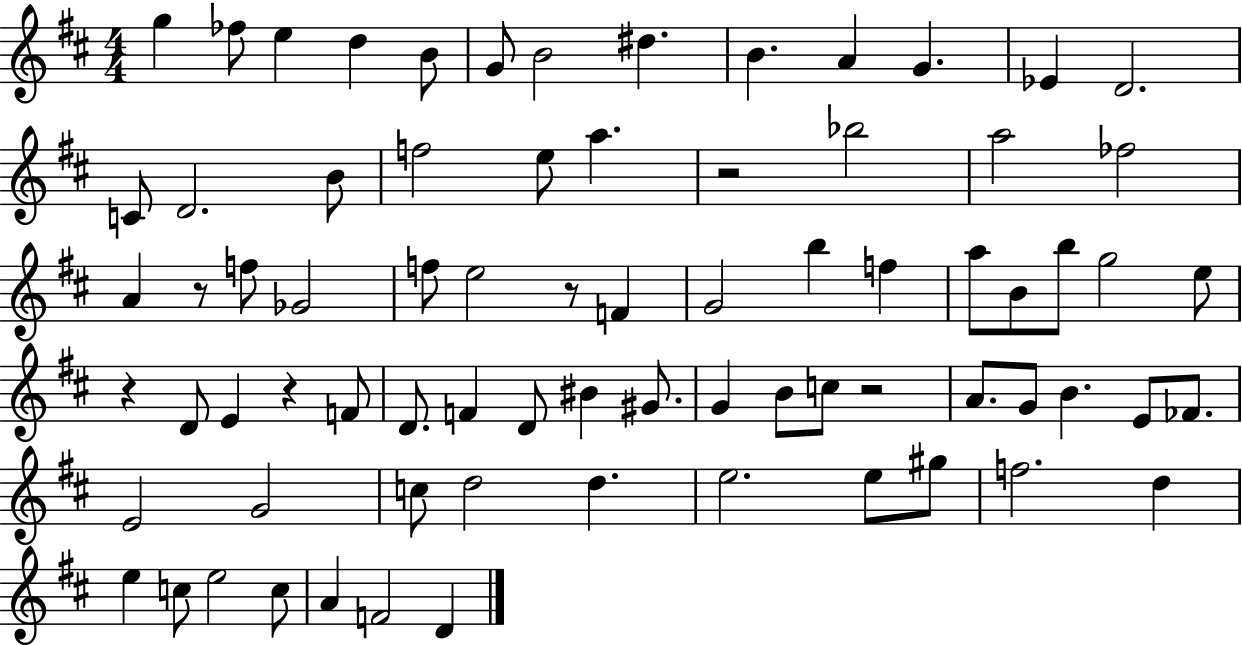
{
  \clef treble
  \numericTimeSignature
  \time 4/4
  \key d \major
  g''4 fes''8 e''4 d''4 b'8 | g'8 b'2 dis''4. | b'4. a'4 g'4. | ees'4 d'2. | \break c'8 d'2. b'8 | f''2 e''8 a''4. | r2 bes''2 | a''2 fes''2 | \break a'4 r8 f''8 ges'2 | f''8 e''2 r8 f'4 | g'2 b''4 f''4 | a''8 b'8 b''8 g''2 e''8 | \break r4 d'8 e'4 r4 f'8 | d'8. f'4 d'8 bis'4 gis'8. | g'4 b'8 c''8 r2 | a'8. g'8 b'4. e'8 fes'8. | \break e'2 g'2 | c''8 d''2 d''4. | e''2. e''8 gis''8 | f''2. d''4 | \break e''4 c''8 e''2 c''8 | a'4 f'2 d'4 | \bar "|."
}